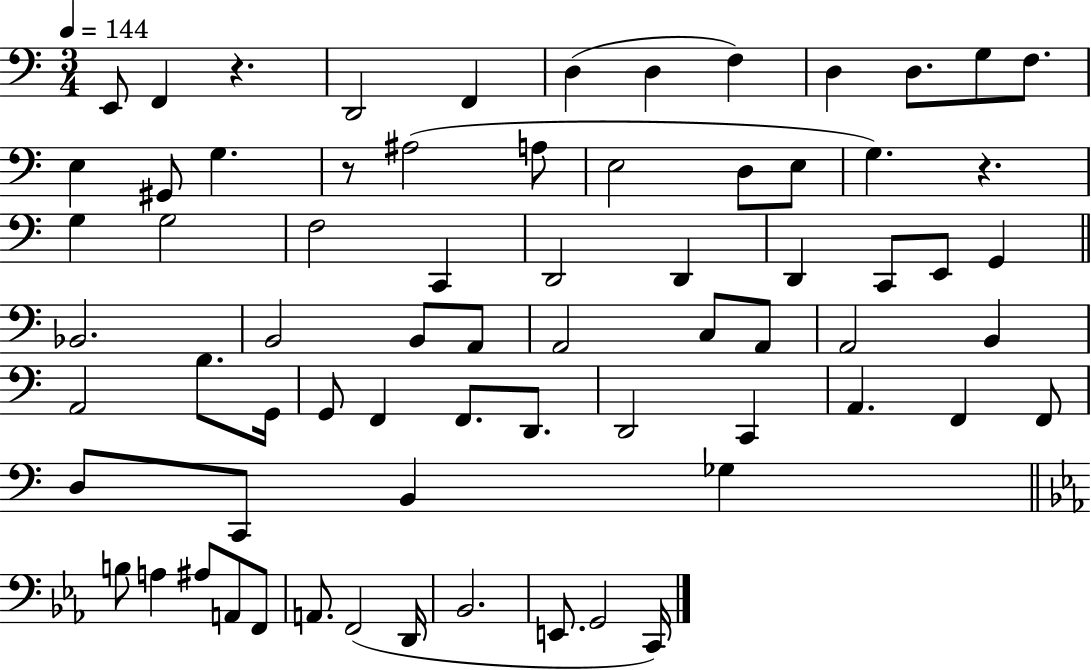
{
  \clef bass
  \numericTimeSignature
  \time 3/4
  \key c \major
  \tempo 4 = 144
  e,8 f,4 r4. | d,2 f,4 | d4( d4 f4) | d4 d8. g8 f8. | \break e4 gis,8 g4. | r8 ais2( a8 | e2 d8 e8 | g4.) r4. | \break g4 g2 | f2 c,4 | d,2 d,4 | d,4 c,8 e,8 g,4 | \break \bar "||" \break \key a \minor bes,2. | b,2 b,8 a,8 | a,2 c8 a,8 | a,2 b,4 | \break a,2 b8. g,16 | g,8 f,4 f,8. d,8. | d,2 c,4 | a,4. f,4 f,8 | \break d8 c,8 b,4 ges4 | \bar "||" \break \key ees \major b8 a4 ais8 a,8 f,8 | a,8. f,2( d,16 | bes,2. | e,8. g,2 c,16) | \break \bar "|."
}